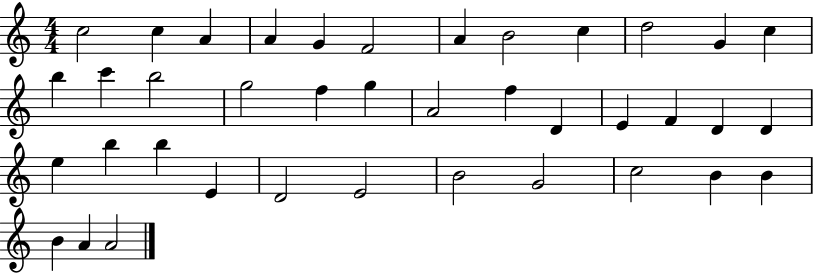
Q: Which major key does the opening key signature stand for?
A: C major